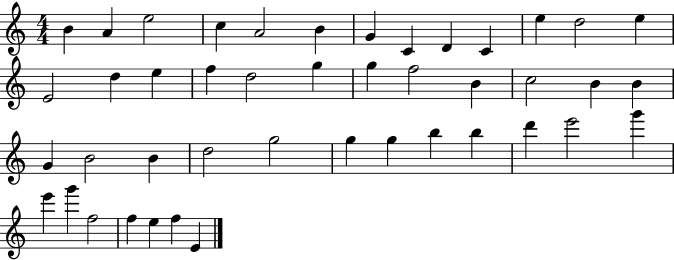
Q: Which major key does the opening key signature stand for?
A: C major